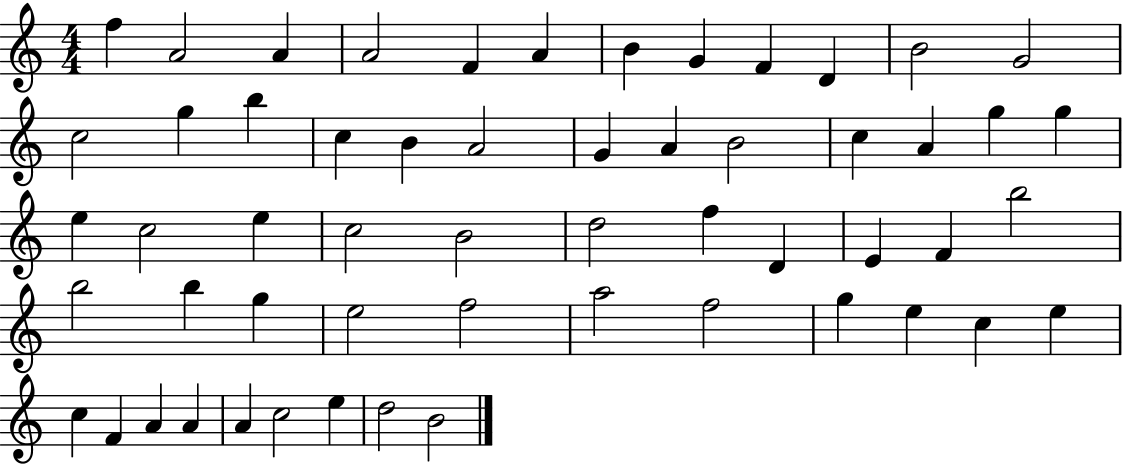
X:1
T:
M:4/4
L:1/8
K:C
f2 A4 A2 | A4 F2 A2 | B2 G2 F2 D2 | B4 G4 |
c4 g2 b2 | c2 B2 A4 | G2 A2 B4 | c2 A2 g2 g2 |
e2 c4 e2 | c4 B4 | d4 f2 D2 | E2 F2 b4 |
b4 b2 g2 | e4 f4 | a4 f4 | g2 e2 c2 e2 |
c2 F2 A2 A2 | A2 c4 e2 | d4 B4 |]